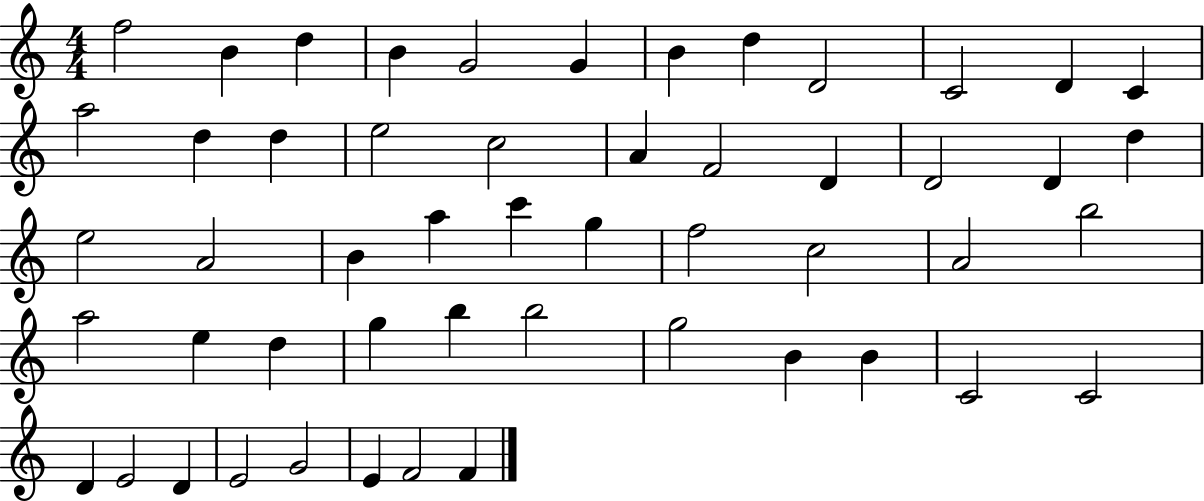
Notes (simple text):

F5/h B4/q D5/q B4/q G4/h G4/q B4/q D5/q D4/h C4/h D4/q C4/q A5/h D5/q D5/q E5/h C5/h A4/q F4/h D4/q D4/h D4/q D5/q E5/h A4/h B4/q A5/q C6/q G5/q F5/h C5/h A4/h B5/h A5/h E5/q D5/q G5/q B5/q B5/h G5/h B4/q B4/q C4/h C4/h D4/q E4/h D4/q E4/h G4/h E4/q F4/h F4/q